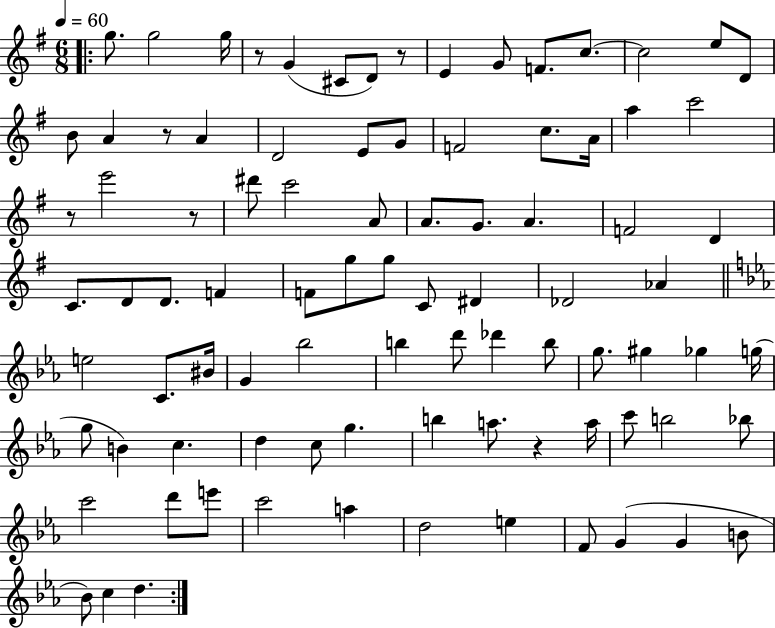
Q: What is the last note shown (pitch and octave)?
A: D5